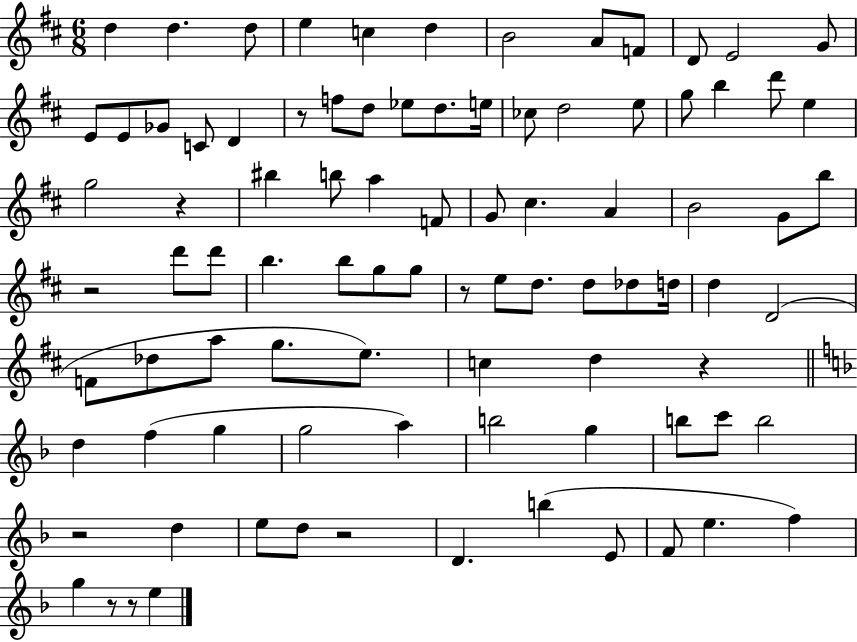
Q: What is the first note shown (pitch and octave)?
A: D5